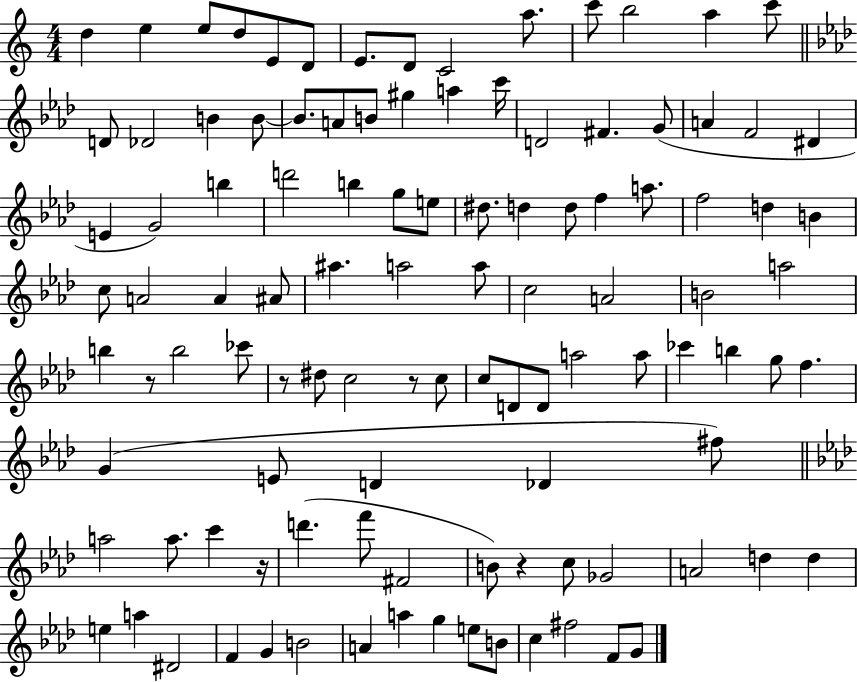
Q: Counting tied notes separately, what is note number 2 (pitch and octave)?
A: E5